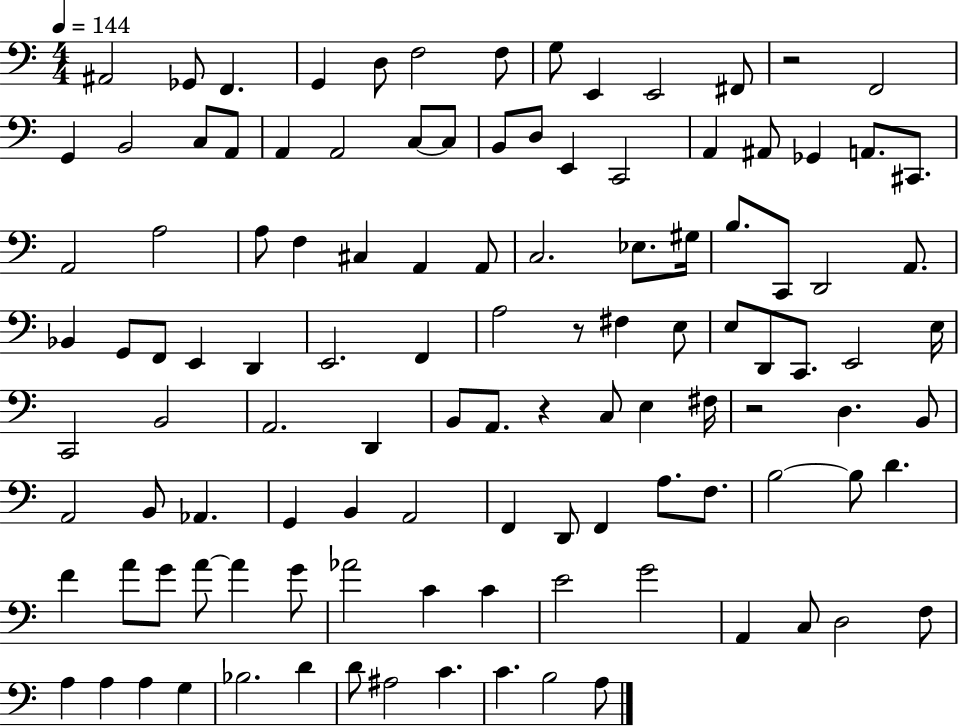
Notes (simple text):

A#2/h Gb2/e F2/q. G2/q D3/e F3/h F3/e G3/e E2/q E2/h F#2/e R/h F2/h G2/q B2/h C3/e A2/e A2/q A2/h C3/e C3/e B2/e D3/e E2/q C2/h A2/q A#2/e Gb2/q A2/e. C#2/e. A2/h A3/h A3/e F3/q C#3/q A2/q A2/e C3/h. Eb3/e. G#3/s B3/e. C2/e D2/h A2/e. Bb2/q G2/e F2/e E2/q D2/q E2/h. F2/q A3/h R/e F#3/q E3/e E3/e D2/e C2/e. E2/h E3/s C2/h B2/h A2/h. D2/q B2/e A2/e. R/q C3/e E3/q F#3/s R/h D3/q. B2/e A2/h B2/e Ab2/q. G2/q B2/q A2/h F2/q D2/e F2/q A3/e. F3/e. B3/h B3/e D4/q. F4/q A4/e G4/e A4/e A4/q G4/e Ab4/h C4/q C4/q E4/h G4/h A2/q C3/e D3/h F3/e A3/q A3/q A3/q G3/q Bb3/h. D4/q D4/e A#3/h C4/q. C4/q. B3/h A3/e